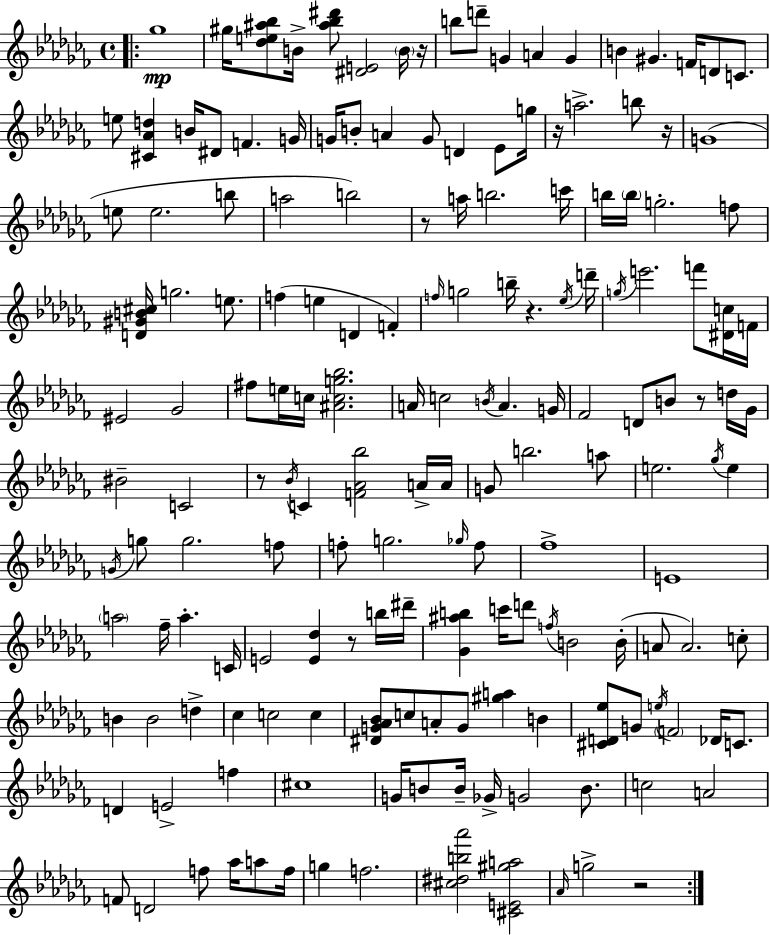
Gb5/w G#5/s [Db5,E5,A#5,Bb5]/e B4/s [A#5,Bb5,D#6]/e [D#4,E4]/h B4/s R/s B5/e D6/e G4/q A4/q G4/q B4/q G#4/q. F4/s D4/e C4/e. E5/e [C#4,Ab4,D5]/q B4/s D#4/e F4/q. G4/s G4/s B4/e A4/q G4/e D4/q Eb4/e G5/s R/s A5/h. B5/e R/s G4/w E5/e E5/h. B5/e A5/h B5/h R/e A5/s B5/h. C6/s B5/s B5/s G5/h. F5/e [D4,G#4,B4,C#5]/s G5/h. E5/e. F5/q E5/q D4/q F4/q {F5/s} G5/h B5/s R/q. {Eb5/s} D6/s {G5/s} E6/h. F6/e [D#4,C5]/s F4/s E#4/h Gb4/h F#5/e E5/s C5/s [A#4,C5,G5,Bb5]/h. A4/s C5/h {B4/s} A4/q. G4/s Fb4/h D4/e B4/e R/e D5/s Gb4/s B#4/h C4/h R/e {Bb4/s} C4/q [F4,Ab4,Bb5]/h A4/s A4/s G4/e B5/h. A5/e E5/h. {Gb5/s} E5/q {G4/s} G5/e G5/h. F5/e F5/e G5/h. {Gb5/s} F5/e Fb5/w E4/w A5/h Fb5/s A5/q. C4/s E4/h [E4,Db5]/q R/e B5/s D#6/s [Gb4,A#5,B5]/q C6/s D6/e {F5/s} B4/h B4/s A4/e A4/h. C5/e B4/q B4/h D5/q Cb5/q C5/h C5/q [D#4,G4,Ab4,Bb4]/e C5/e A4/e G4/e [G#5,A5]/q B4/q [C#4,D4,Eb5]/e G4/e {E5/s} F4/h Db4/s C4/e. D4/q E4/h F5/q C#5/w G4/s B4/e B4/s Gb4/s G4/h B4/e. C5/h A4/h F4/e D4/h F5/e Ab5/s A5/e F5/s G5/q F5/h. [C#5,D#5,B5,Ab6]/h [C#4,E4,G#5,A5]/h {Ab4/s} G5/h R/h